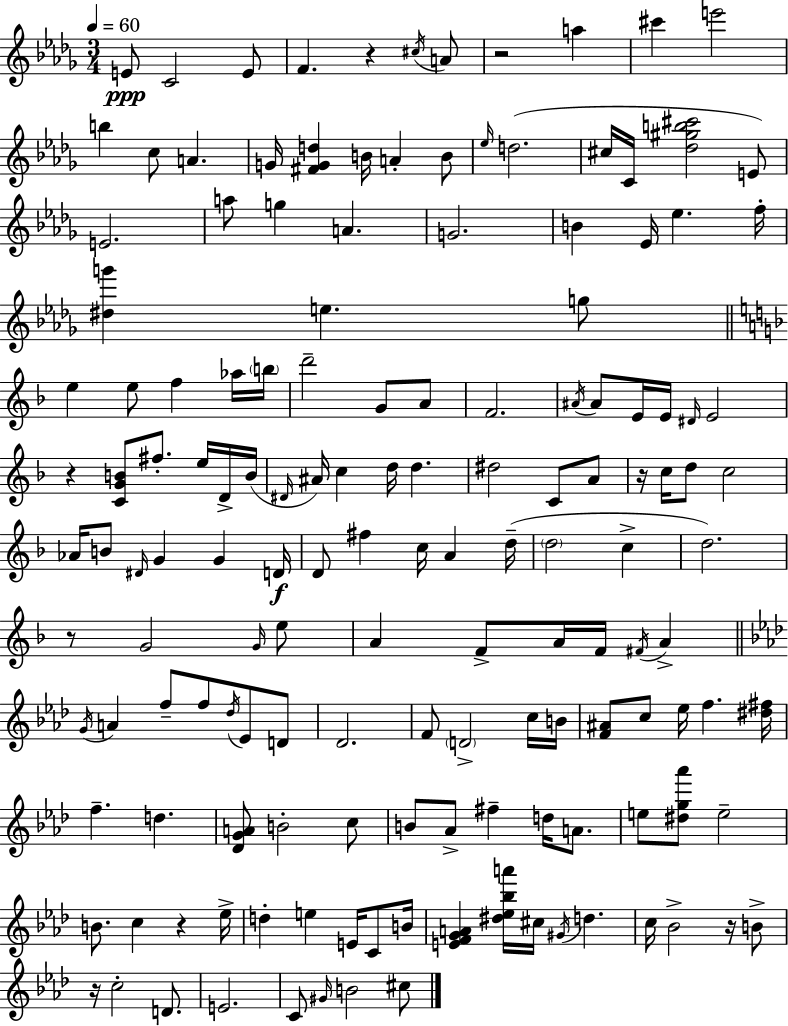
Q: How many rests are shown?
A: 8